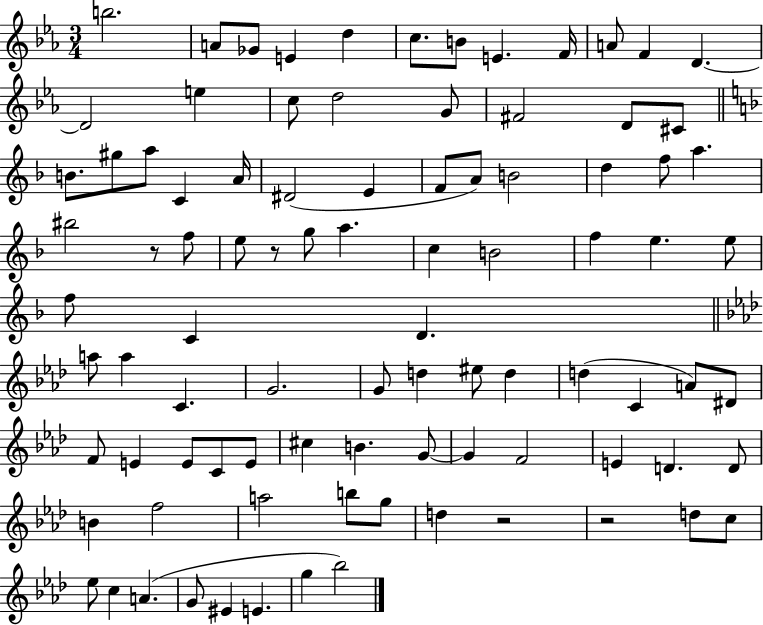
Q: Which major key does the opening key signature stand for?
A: Eb major